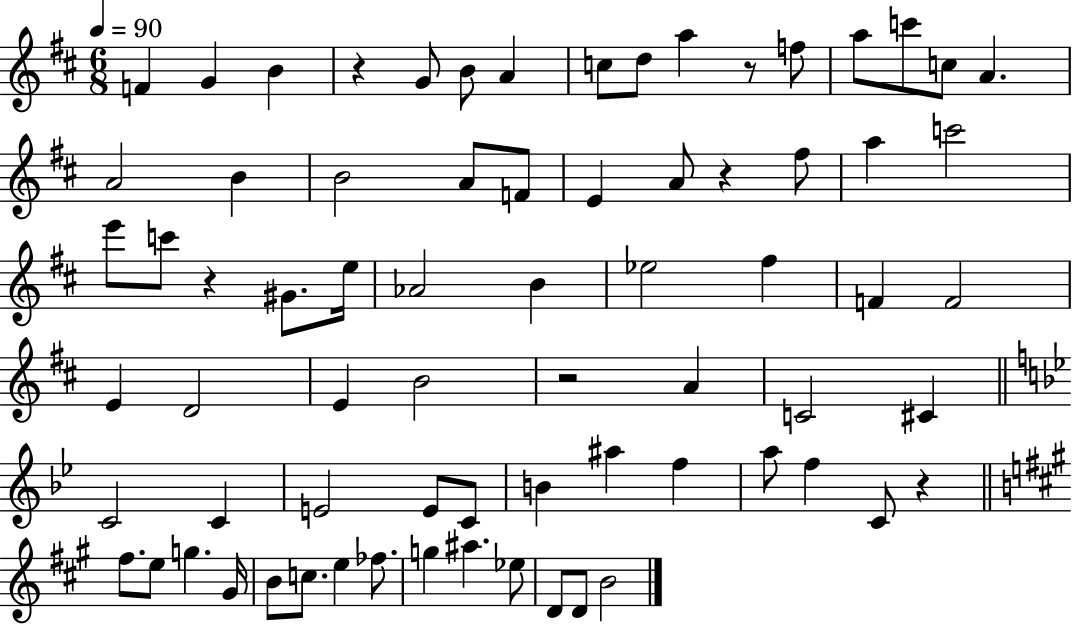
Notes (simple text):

F4/q G4/q B4/q R/q G4/e B4/e A4/q C5/e D5/e A5/q R/e F5/e A5/e C6/e C5/e A4/q. A4/h B4/q B4/h A4/e F4/e E4/q A4/e R/q F#5/e A5/q C6/h E6/e C6/e R/q G#4/e. E5/s Ab4/h B4/q Eb5/h F#5/q F4/q F4/h E4/q D4/h E4/q B4/h R/h A4/q C4/h C#4/q C4/h C4/q E4/h E4/e C4/e B4/q A#5/q F5/q A5/e F5/q C4/e R/q F#5/e. E5/e G5/q. G#4/s B4/e C5/e. E5/q Fb5/e. G5/q A#5/q. Eb5/e D4/e D4/e B4/h